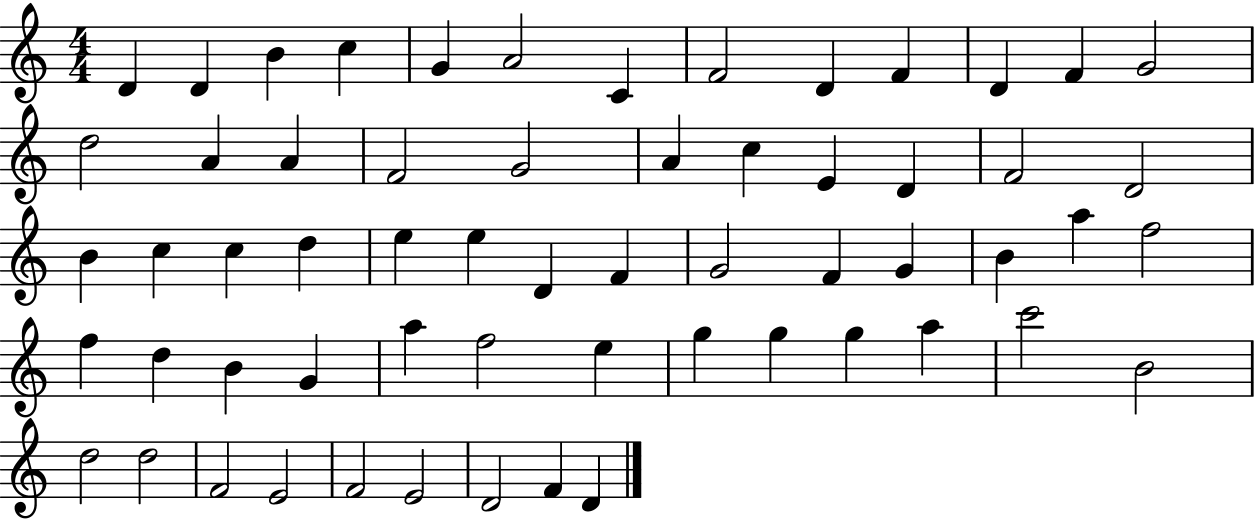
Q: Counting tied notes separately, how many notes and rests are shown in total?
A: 60